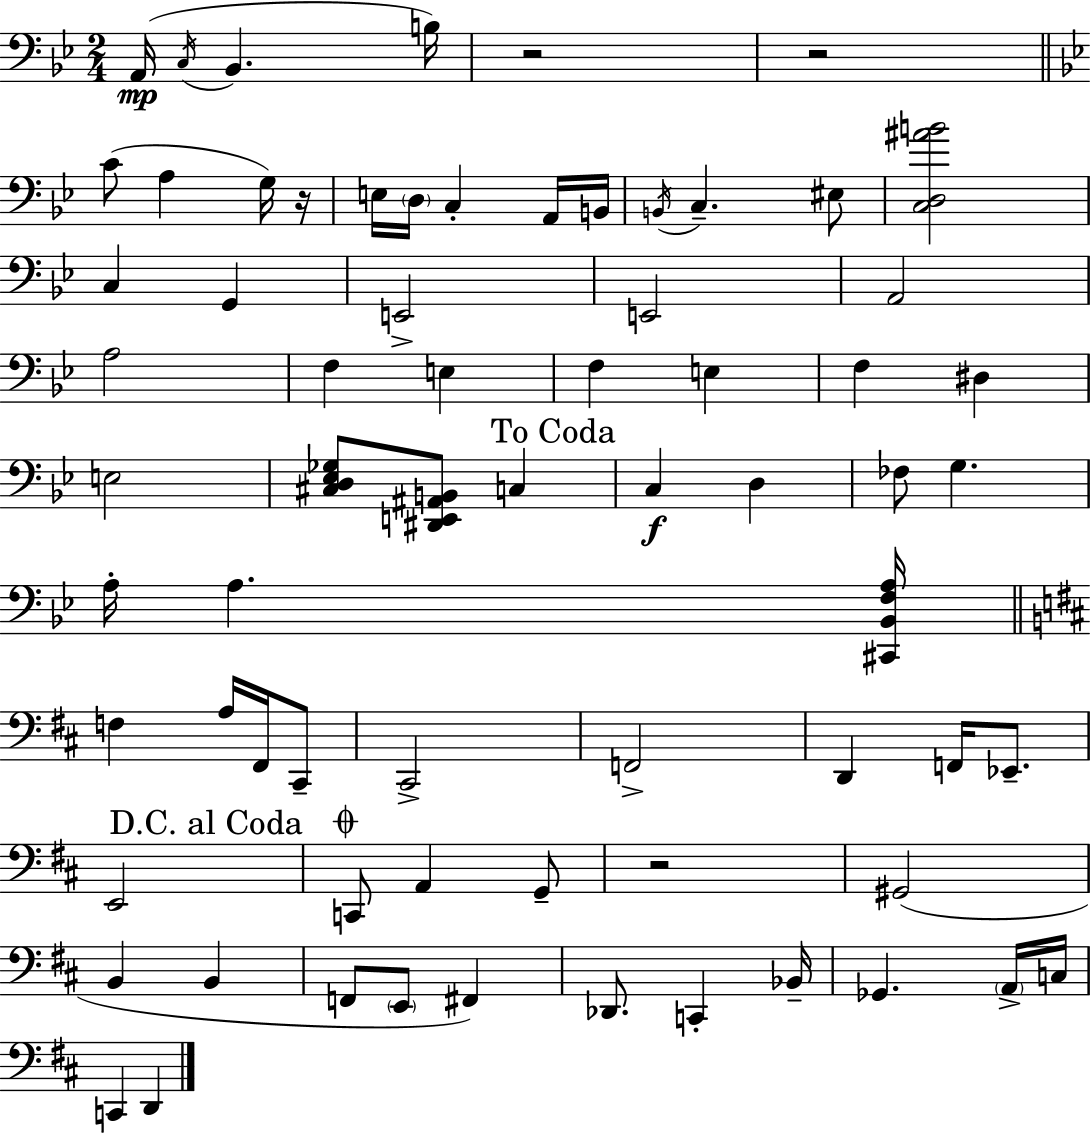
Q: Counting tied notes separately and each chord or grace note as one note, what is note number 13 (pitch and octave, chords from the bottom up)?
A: B2